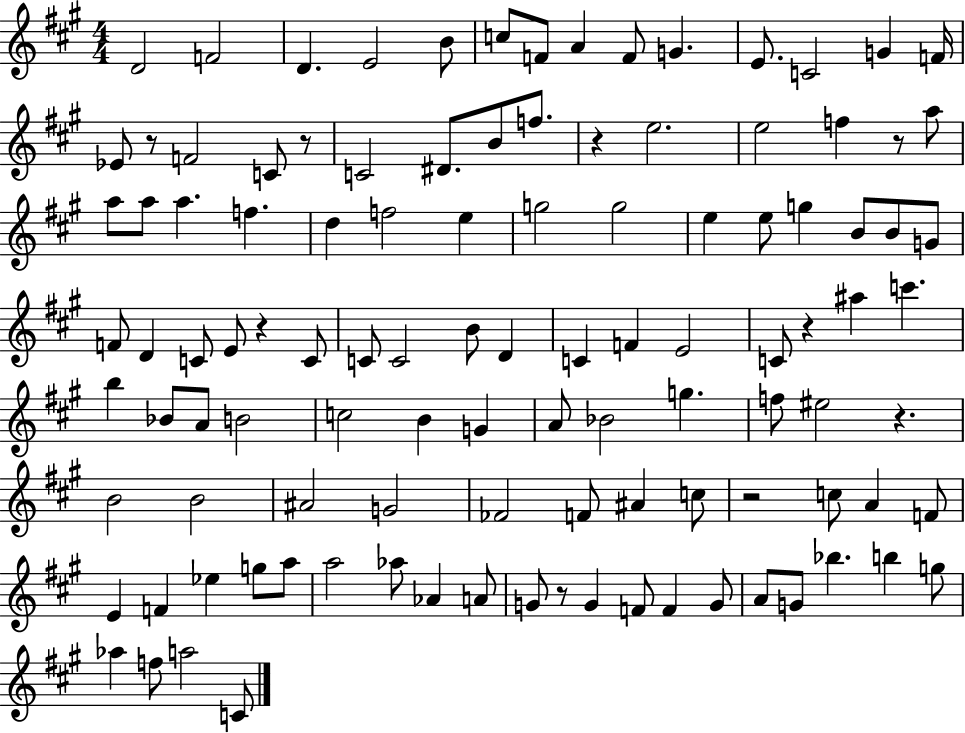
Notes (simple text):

D4/h F4/h D4/q. E4/h B4/e C5/e F4/e A4/q F4/e G4/q. E4/e. C4/h G4/q F4/s Eb4/e R/e F4/h C4/e R/e C4/h D#4/e. B4/e F5/e. R/q E5/h. E5/h F5/q R/e A5/e A5/e A5/e A5/q. F5/q. D5/q F5/h E5/q G5/h G5/h E5/q E5/e G5/q B4/e B4/e G4/e F4/e D4/q C4/e E4/e R/q C4/e C4/e C4/h B4/e D4/q C4/q F4/q E4/h C4/e R/q A#5/q C6/q. B5/q Bb4/e A4/e B4/h C5/h B4/q G4/q A4/e Bb4/h G5/q. F5/e E#5/h R/q. B4/h B4/h A#4/h G4/h Fb4/h F4/e A#4/q C5/e R/h C5/e A4/q F4/e E4/q F4/q Eb5/q G5/e A5/e A5/h Ab5/e Ab4/q A4/e G4/e R/e G4/q F4/e F4/q G4/e A4/e G4/e Bb5/q. B5/q G5/e Ab5/q F5/e A5/h C4/e